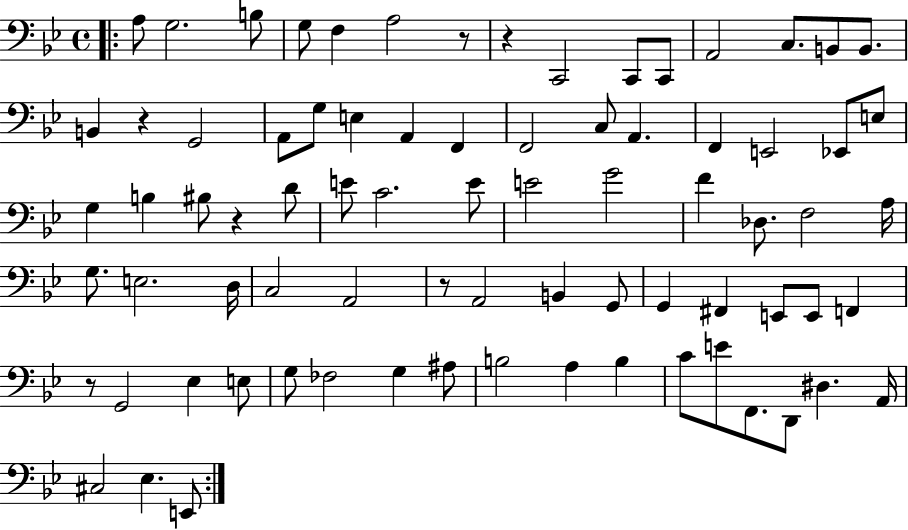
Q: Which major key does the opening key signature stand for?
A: Bb major